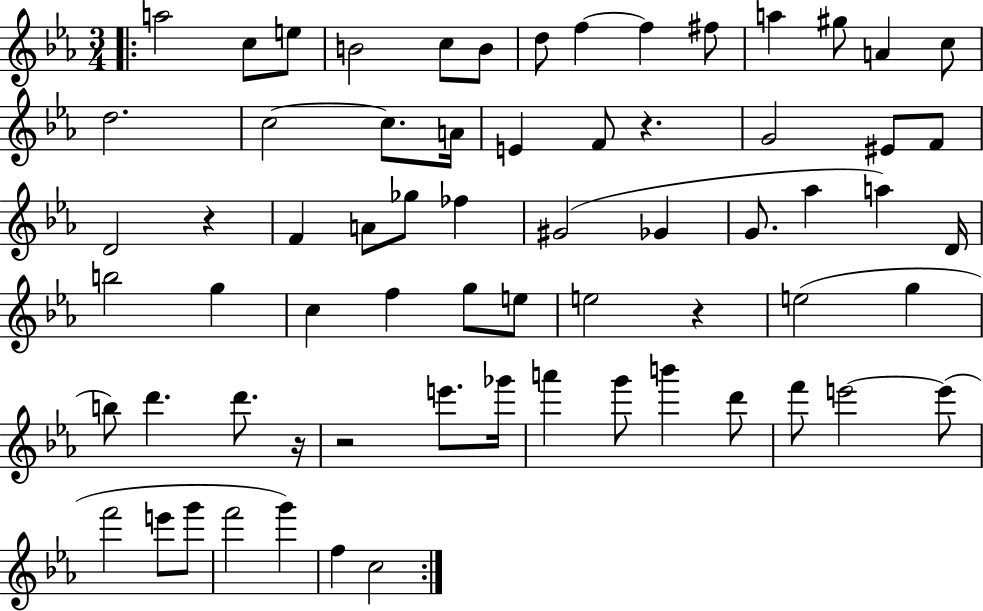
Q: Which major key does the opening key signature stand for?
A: Eb major